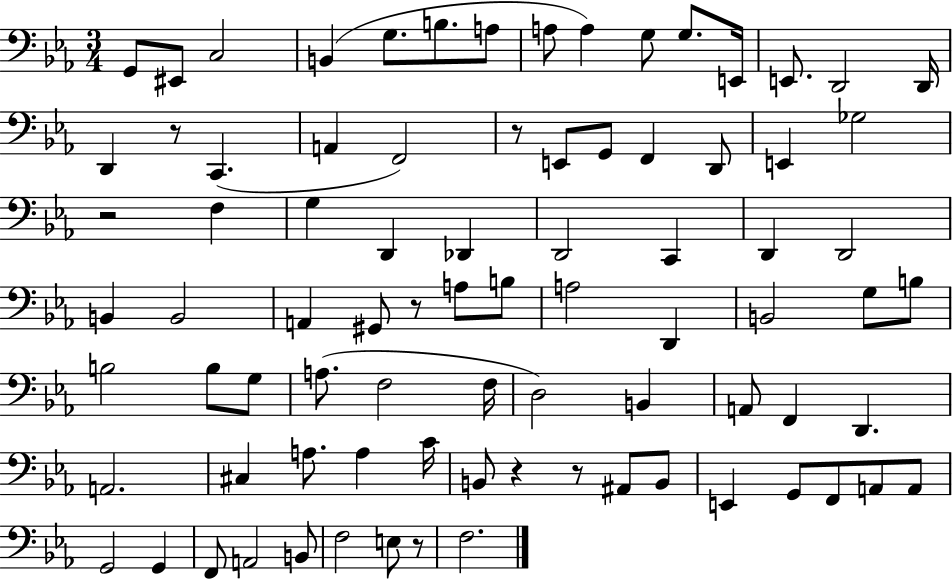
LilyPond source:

{
  \clef bass
  \numericTimeSignature
  \time 3/4
  \key ees \major
  g,8 eis,8 c2 | b,4( g8. b8. a8 | a8 a4) g8 g8. e,16 | e,8. d,2 d,16 | \break d,4 r8 c,4.( | a,4 f,2) | r8 e,8 g,8 f,4 d,8 | e,4 ges2 | \break r2 f4 | g4 d,4 des,4 | d,2 c,4 | d,4 d,2 | \break b,4 b,2 | a,4 gis,8 r8 a8 b8 | a2 d,4 | b,2 g8 b8 | \break b2 b8 g8 | a8.( f2 f16 | d2) b,4 | a,8 f,4 d,4. | \break a,2. | cis4 a8. a4 c'16 | b,8 r4 r8 ais,8 b,8 | e,4 g,8 f,8 a,8 a,8 | \break g,2 g,4 | f,8 a,2 b,8 | f2 e8 r8 | f2. | \break \bar "|."
}